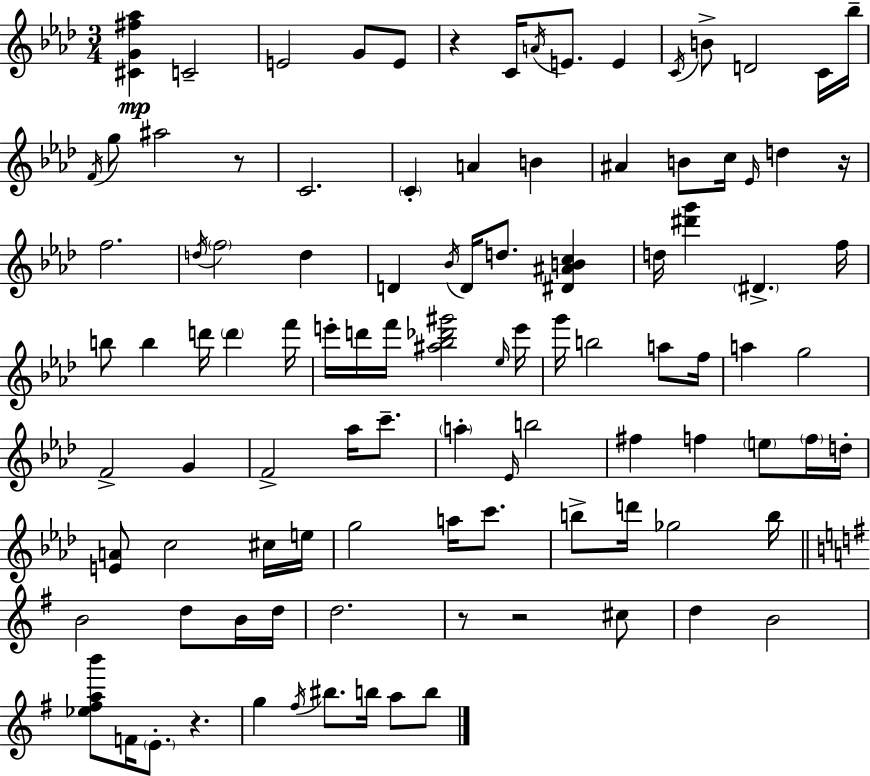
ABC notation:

X:1
T:
M:3/4
L:1/8
K:Ab
!mp![^CG^fa]2 !tenuto!=C4 | =E4 G =E | z2 C/2 {/=A/2} =E3/2 =E2 | {/C/2} !accent!=B =D4 C/2 !tenuto!_b/2 |
{/F/2} g ^a4 z | C6 | .C2 =A2 =B2 | ^A2 =B c/2 {E/2} =d2 z/2 |
f6 | {/=d/2} f4 =d2 | =D2 {/B/2} =D/2 =d3/2 [^D^A=Bc]2 | =d/2 [^d'g']2 !accent!^D3 f/2 |
=b =b2 =d'/2 =d'2 f'/2 | .=e'/2 =d'/2 f'/2 [^ab_d'^g']4 {_e/2} =e'/2 | g'/2 =b4 =a f/2 | =a2 g4 |
!accent!F4 G2 | !accent!F4 a/2 !tenuto!c'3/2 | .=a2 {E/2} =b4 | ^f2 =f2 =e =f/2 .=d/2 |
[=E=A] c4 ^c/2 =e/2 | g4 =a/2 c'3/2 | !accent!=b =d'/2 _g4 =b/2 ||
K:G
B4 d B/2 d/2 | d6 | z z4 ^c | d2 B4 |
[_efab'] =F/2 .=E3/2 z3 | g2 {/f/2} ^b3/2 =b/2 a =b |]